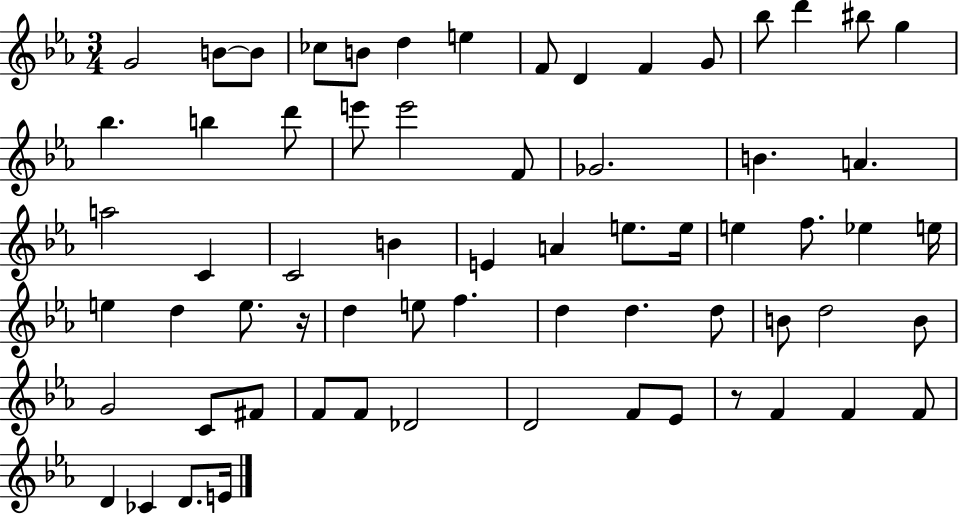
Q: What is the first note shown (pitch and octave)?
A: G4